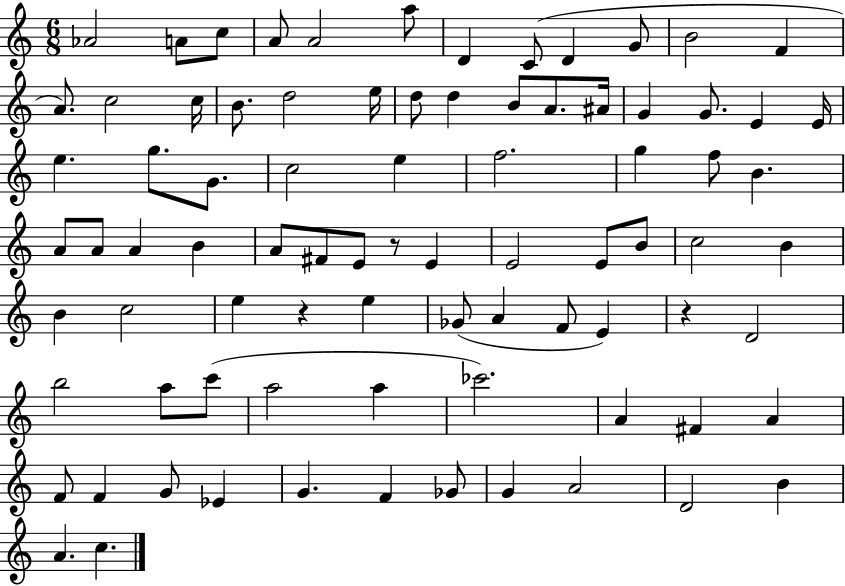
X:1
T:
M:6/8
L:1/8
K:C
_A4 =A c | A A4 a | D2 (C D2 G | B4 F2 |
A3/2) c4 c/2 | B3/2 d4 e/2 | d d2 B A3/2 ^A/2 | G2 G3/2 E2 E/2 |
e3 g3/2 G3/2 | c4 e2 | f6 | g2 f B3 |
A A A2 B2 | A ^F E z E2 | E4 E B | c4 B2 |
B2 c4 | e2 z2 e2 | (_G A2 F E2) | z2 D4 |
b4 a (c' | a4 a2 | _c'6) | A2 ^F2 A2 |
F F2 G _E2 | G3 F2 _G | G2 A4 | D4 B2 |
A3 c3 |]